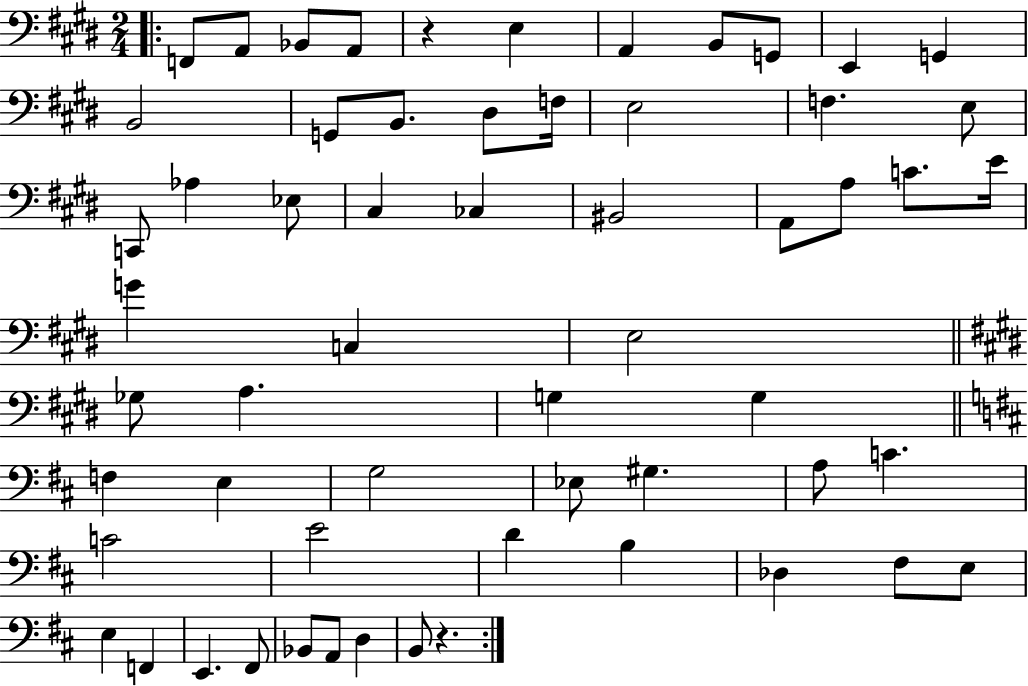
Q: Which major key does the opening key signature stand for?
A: E major